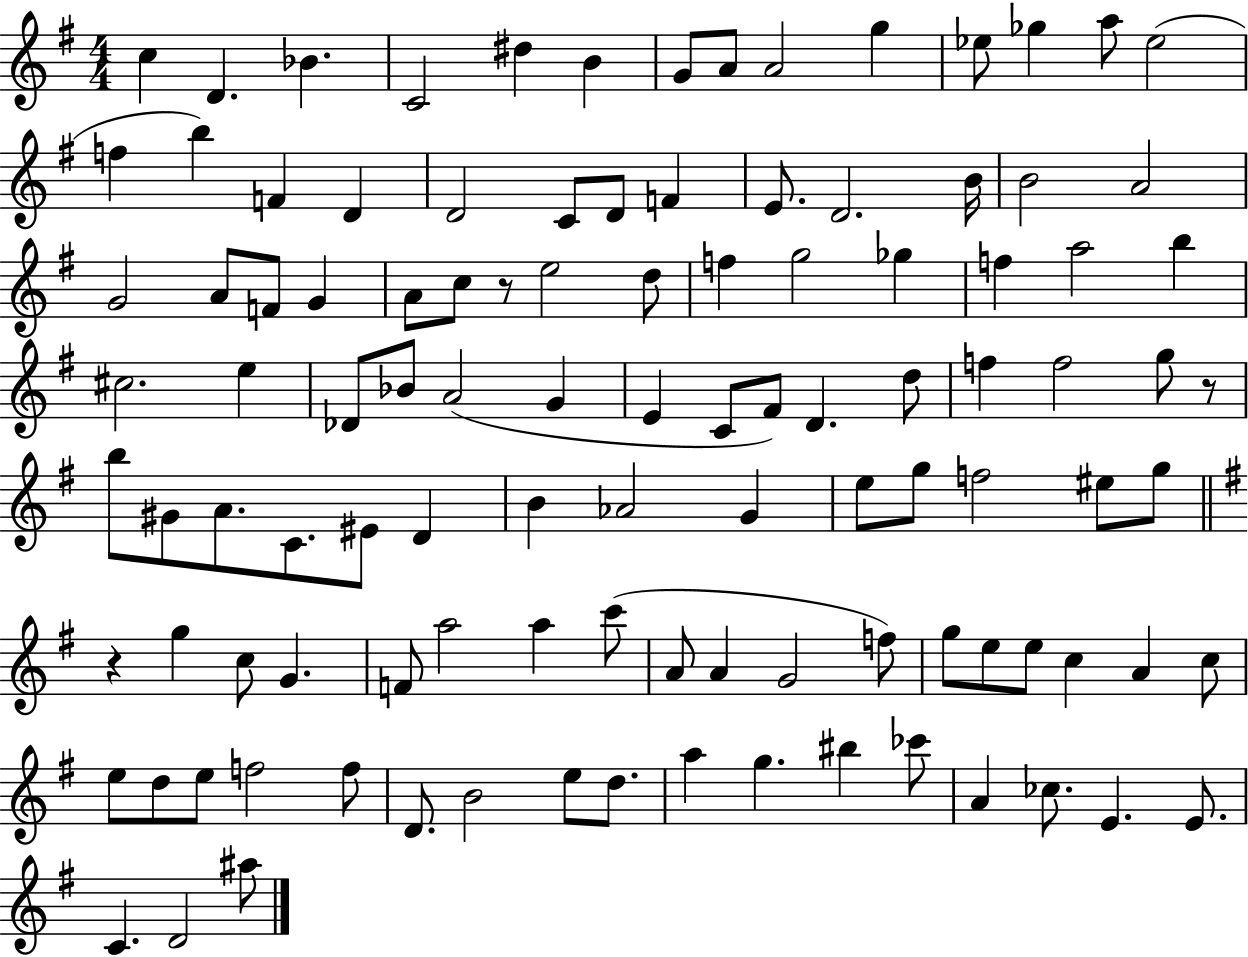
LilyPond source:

{
  \clef treble
  \numericTimeSignature
  \time 4/4
  \key g \major
  c''4 d'4. bes'4. | c'2 dis''4 b'4 | g'8 a'8 a'2 g''4 | ees''8 ges''4 a''8 ees''2( | \break f''4 b''4) f'4 d'4 | d'2 c'8 d'8 f'4 | e'8. d'2. b'16 | b'2 a'2 | \break g'2 a'8 f'8 g'4 | a'8 c''8 r8 e''2 d''8 | f''4 g''2 ges''4 | f''4 a''2 b''4 | \break cis''2. e''4 | des'8 bes'8 a'2( g'4 | e'4 c'8 fis'8) d'4. d''8 | f''4 f''2 g''8 r8 | \break b''8 gis'8 a'8. c'8. eis'8 d'4 | b'4 aes'2 g'4 | e''8 g''8 f''2 eis''8 g''8 | \bar "||" \break \key e \minor r4 g''4 c''8 g'4. | f'8 a''2 a''4 c'''8( | a'8 a'4 g'2 f''8) | g''8 e''8 e''8 c''4 a'4 c''8 | \break e''8 d''8 e''8 f''2 f''8 | d'8. b'2 e''8 d''8. | a''4 g''4. bis''4 ces'''8 | a'4 ces''8. e'4. e'8. | \break c'4. d'2 ais''8 | \bar "|."
}